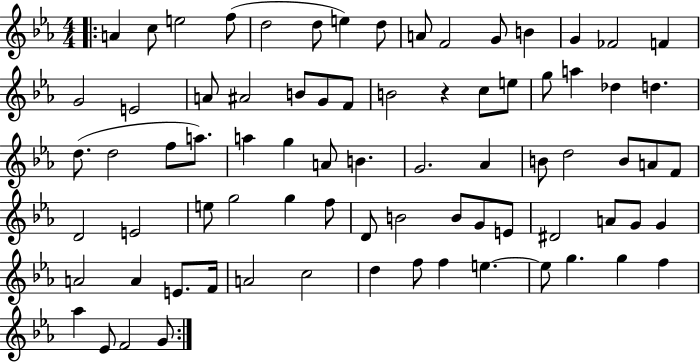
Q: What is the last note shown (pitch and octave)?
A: G4